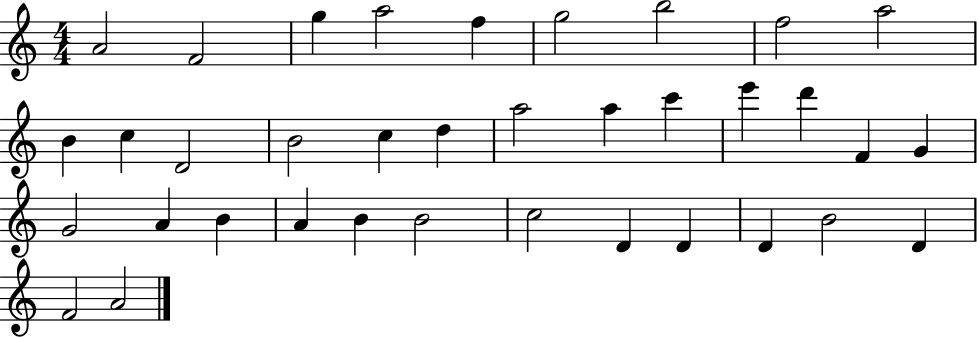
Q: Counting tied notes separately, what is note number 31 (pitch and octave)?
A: D4